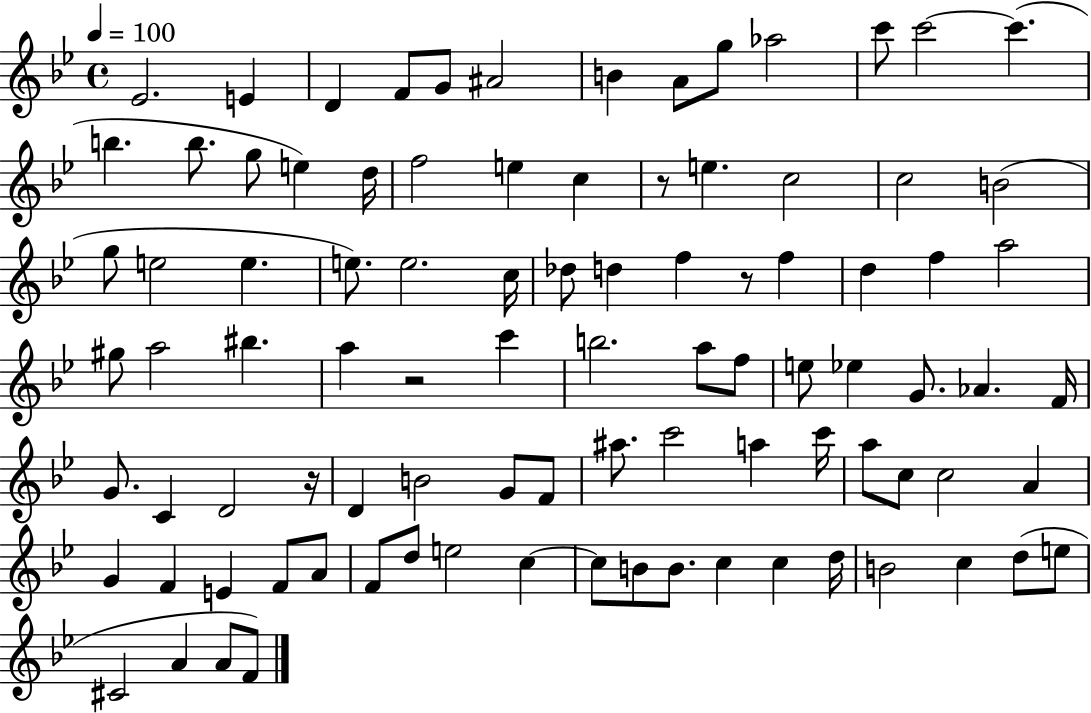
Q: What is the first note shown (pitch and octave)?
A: Eb4